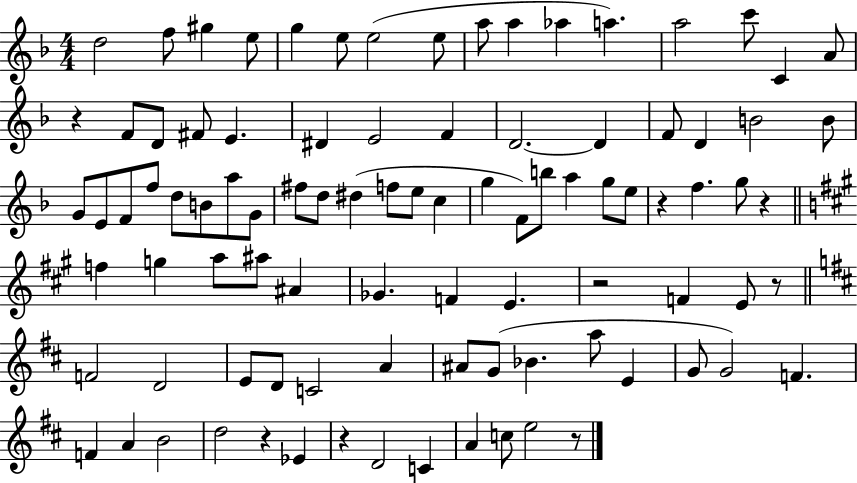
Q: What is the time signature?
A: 4/4